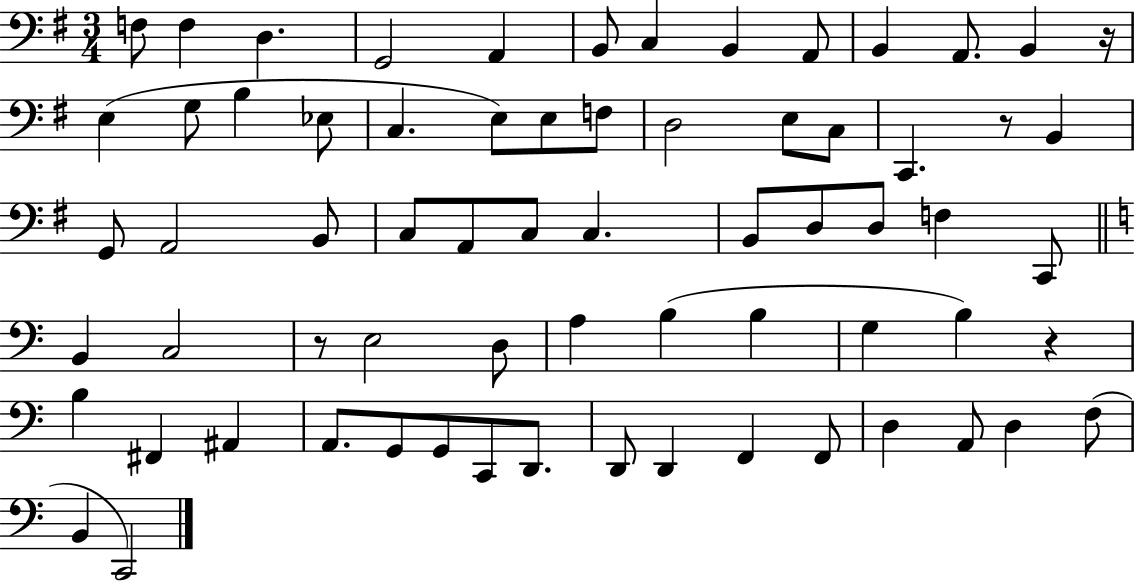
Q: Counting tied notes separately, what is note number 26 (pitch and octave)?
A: G2